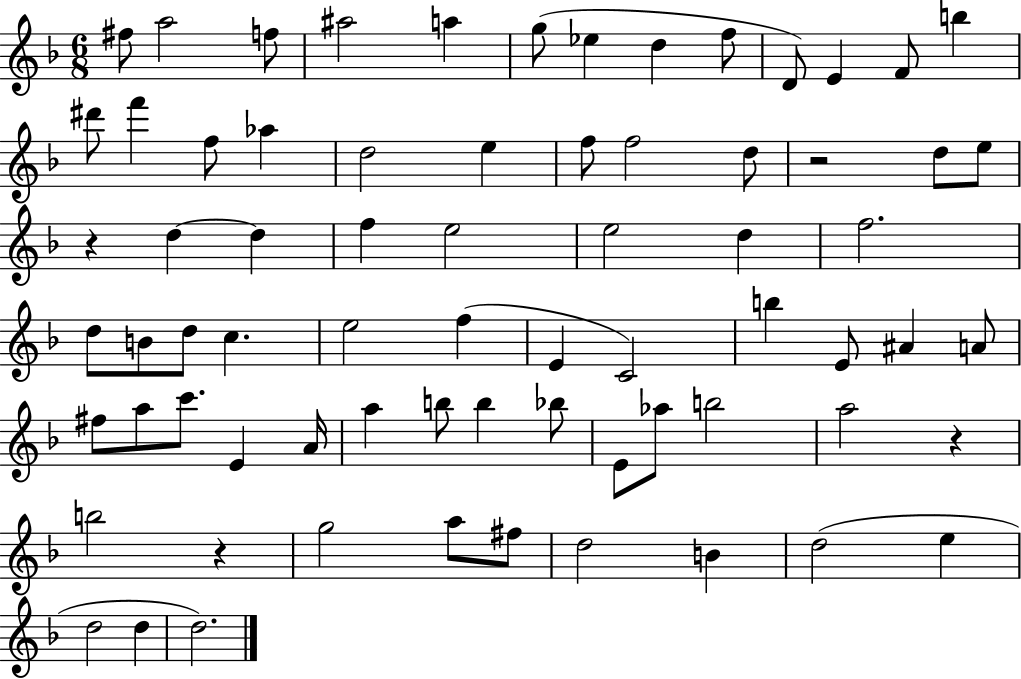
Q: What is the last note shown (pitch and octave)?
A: D5